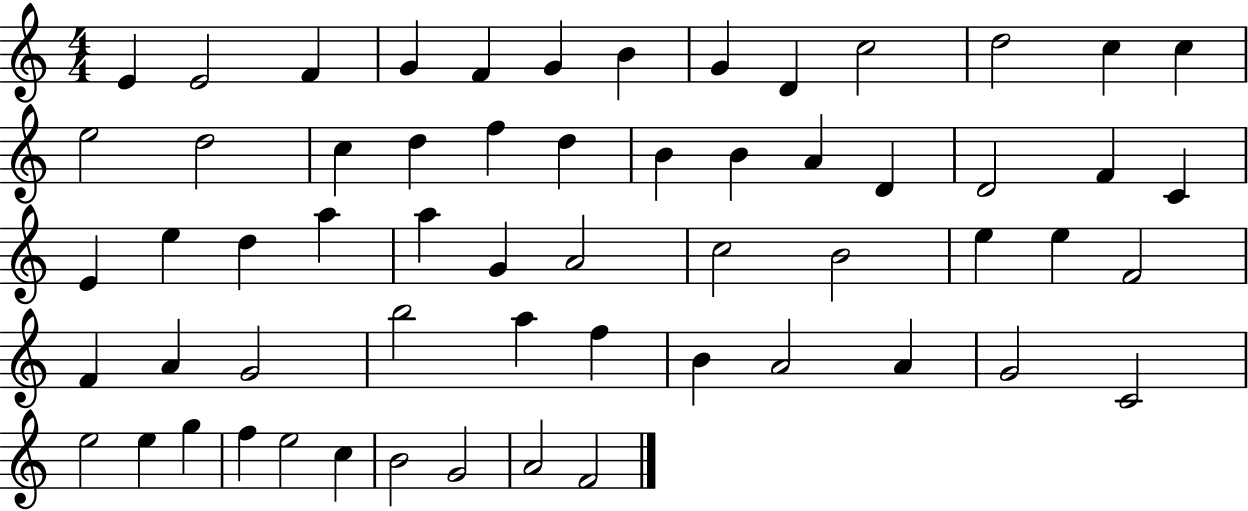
{
  \clef treble
  \numericTimeSignature
  \time 4/4
  \key c \major
  e'4 e'2 f'4 | g'4 f'4 g'4 b'4 | g'4 d'4 c''2 | d''2 c''4 c''4 | \break e''2 d''2 | c''4 d''4 f''4 d''4 | b'4 b'4 a'4 d'4 | d'2 f'4 c'4 | \break e'4 e''4 d''4 a''4 | a''4 g'4 a'2 | c''2 b'2 | e''4 e''4 f'2 | \break f'4 a'4 g'2 | b''2 a''4 f''4 | b'4 a'2 a'4 | g'2 c'2 | \break e''2 e''4 g''4 | f''4 e''2 c''4 | b'2 g'2 | a'2 f'2 | \break \bar "|."
}